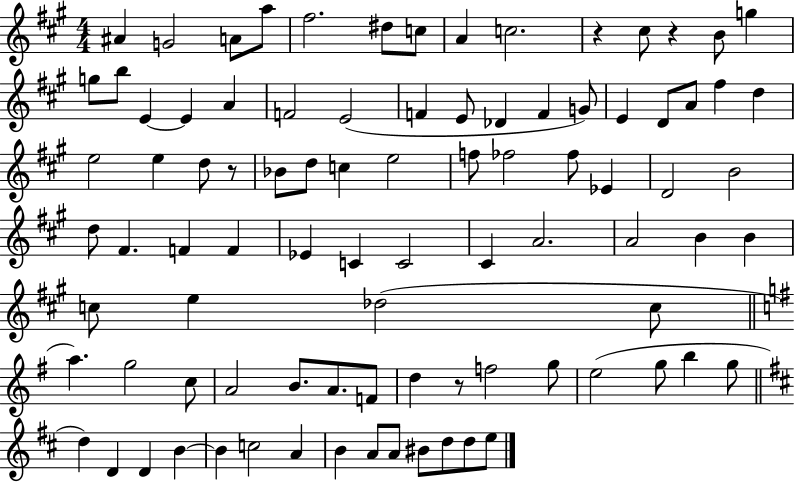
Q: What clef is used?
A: treble